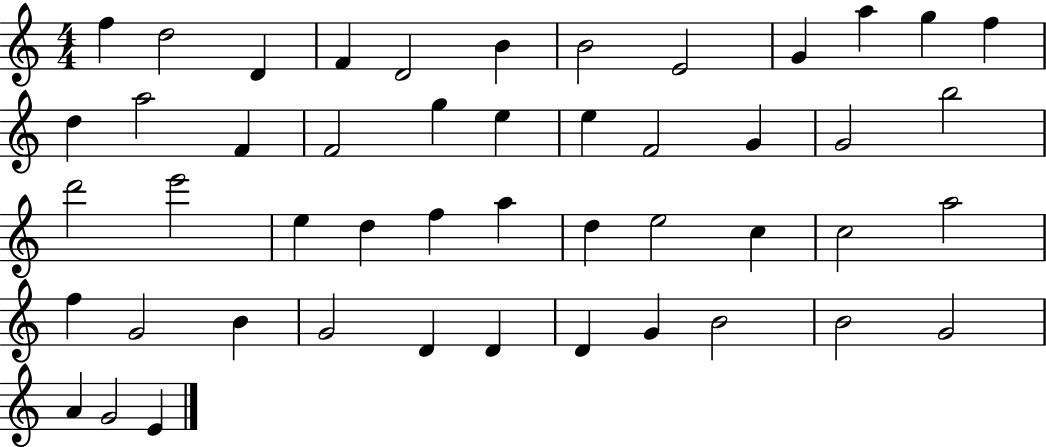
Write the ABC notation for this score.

X:1
T:
M:4/4
L:1/8
K:C
f2 d4 D2 | F2 D4 B2 | B4 E4 | G2 a2 g2 f2 |
d2 a4 F2 | F4 g2 e2 | e2 F4 G2 | G4 b4 |
d'4 e'4 | e2 d2 f2 a2 | d2 e4 c2 | c4 a4 |
f2 G4 B2 | G4 D2 D2 | D2 G2 B4 | B4 G4 |
A2 G4 E2 |]